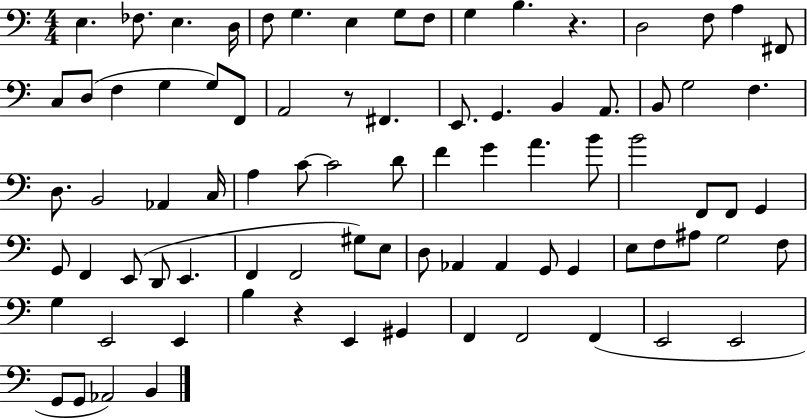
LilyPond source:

{
  \clef bass
  \numericTimeSignature
  \time 4/4
  \key c \major
  e4. fes8. e4. d16 | f8 g4. e4 g8 f8 | g4 b4. r4. | d2 f8 a4 fis,8 | \break c8 d8( f4 g4 g8) f,8 | a,2 r8 fis,4. | e,8. g,4. b,4 a,8. | b,8 g2 f4. | \break d8. b,2 aes,4 c16 | a4 c'8~ c'2 d'8 | f'4 g'4 a'4. b'8 | b'2 f,8 f,8 g,4 | \break g,8 f,4 e,8( d,8 e,4. | f,4 f,2 gis8) e8 | d8 aes,4 aes,4 g,8 g,4 | e8 f8 ais8 g2 f8 | \break g4 e,2 e,4 | b4 r4 e,4 gis,4 | f,4 f,2 f,4( | e,2 e,2 | \break g,8 g,8 aes,2) b,4 | \bar "|."
}